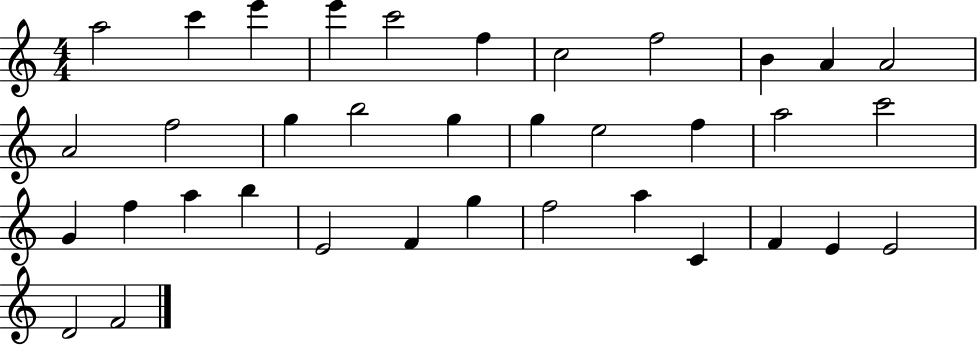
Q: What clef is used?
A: treble